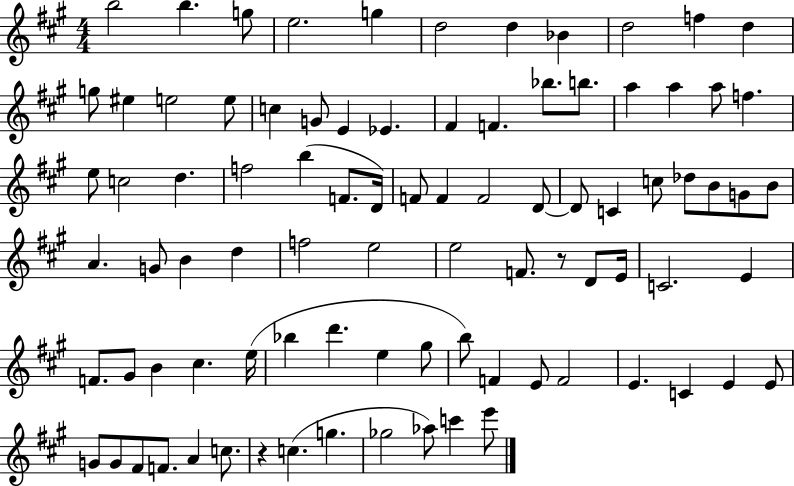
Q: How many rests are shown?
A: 2